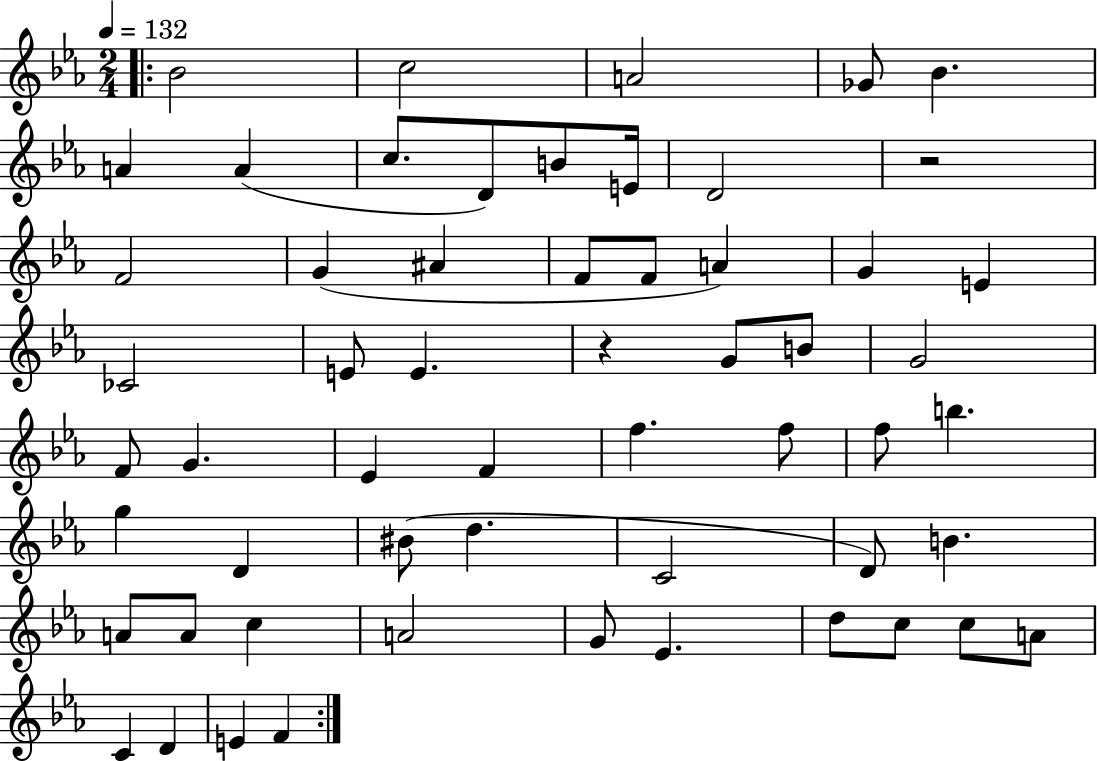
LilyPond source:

{
  \clef treble
  \numericTimeSignature
  \time 2/4
  \key ees \major
  \tempo 4 = 132
  \repeat volta 2 { \bar ".|:" bes'2 | c''2 | a'2 | ges'8 bes'4. | \break a'4 a'4( | c''8. d'8) b'8 e'16 | d'2 | r2 | \break f'2 | g'4( ais'4 | f'8 f'8 a'4) | g'4 e'4 | \break ces'2 | e'8 e'4. | r4 g'8 b'8 | g'2 | \break f'8 g'4. | ees'4 f'4 | f''4. f''8 | f''8 b''4. | \break g''4 d'4 | bis'8( d''4. | c'2 | d'8) b'4. | \break a'8 a'8 c''4 | a'2 | g'8 ees'4. | d''8 c''8 c''8 a'8 | \break c'4 d'4 | e'4 f'4 | }
}